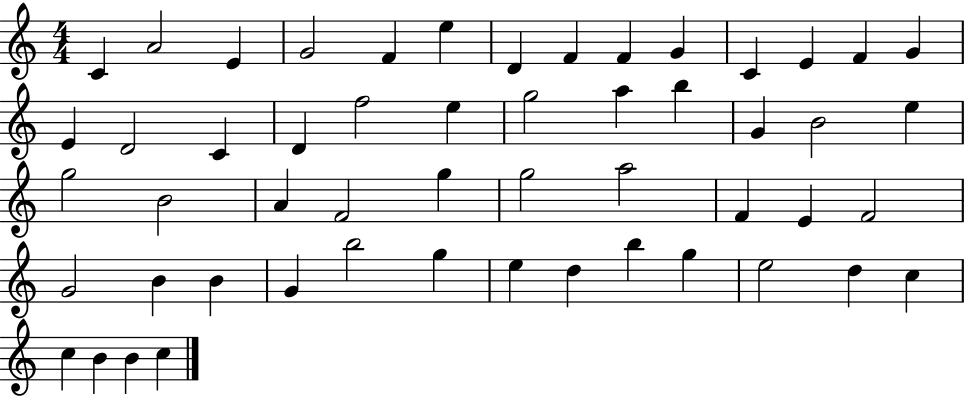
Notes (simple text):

C4/q A4/h E4/q G4/h F4/q E5/q D4/q F4/q F4/q G4/q C4/q E4/q F4/q G4/q E4/q D4/h C4/q D4/q F5/h E5/q G5/h A5/q B5/q G4/q B4/h E5/q G5/h B4/h A4/q F4/h G5/q G5/h A5/h F4/q E4/q F4/h G4/h B4/q B4/q G4/q B5/h G5/q E5/q D5/q B5/q G5/q E5/h D5/q C5/q C5/q B4/q B4/q C5/q